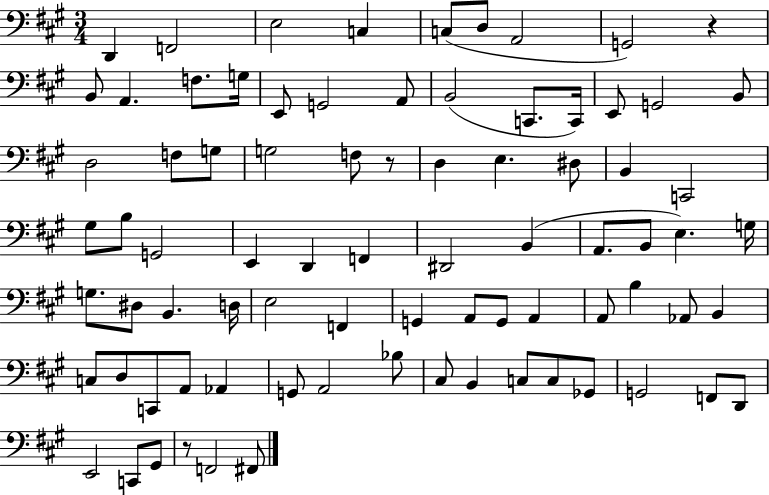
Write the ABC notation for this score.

X:1
T:
M:3/4
L:1/8
K:A clef=bass
D,,2 =F,,4 | E,4 =C,2 | (=C, D, A,,4 | =G,,4) z2 |
B,, A,,3 =F,3/2 =G,/2 | E,, =G,,4 A,, | (B,,4 =C,,3/2 =C,,/2) | E,, =G,,4 B,, |
D,4 =F, =G, | =G,4 =F, z | D,2 E,3 ^D, | B,,2 =C,,4 |
G, B, =G,,4 | E,,2 D,,2 =F,,2 | ^D,,4 (B,,2 | A,,3/2 B,, E,3) =G,/2 |
=G,3/2 ^D, B,,3 =D,/2 | E,4 =F,,2 | =G,,2 A,, =G,, A,,2 | A,, B,2 _A,, B,,2 |
=C, D, =C,, A,, _A,,2 | =G,, A,,4 _B, | C, B,,2 =C, =C, _G,, | =G,,4 =F,, D,, |
E,,4 =C,, G,, | z =F,,4 ^F,, |]